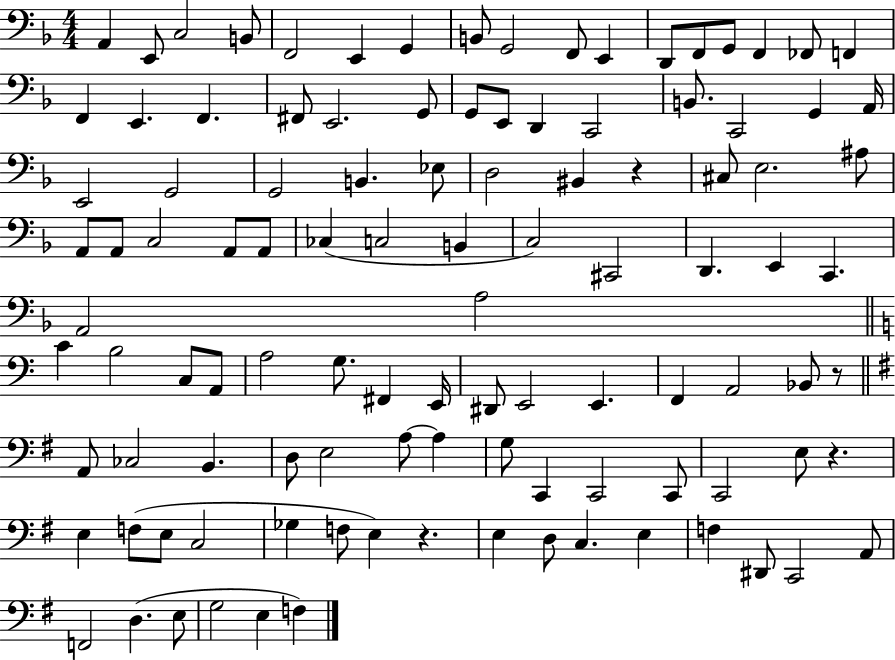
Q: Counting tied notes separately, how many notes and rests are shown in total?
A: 108